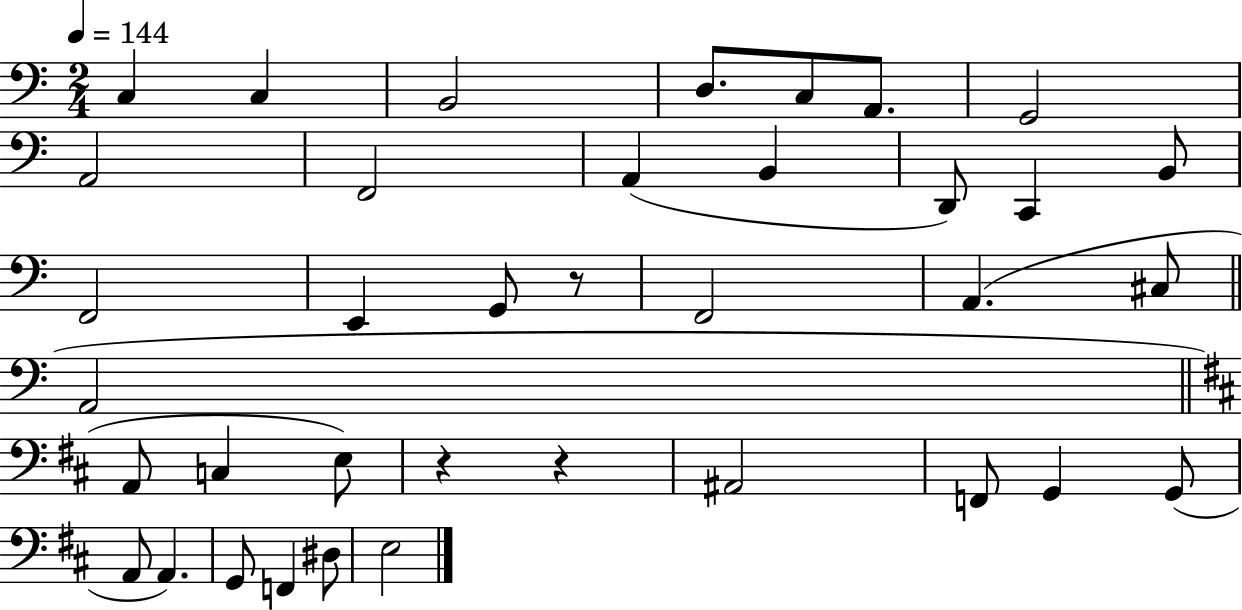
X:1
T:
M:2/4
L:1/8
Q:1/4=144
K:C clef=bass
C,2 C,2 | B,,4 | D,3/2 C, A,,3/2 | G,,4 |
A,,4 | F,,4 | (A,,2 B,,2 | D,,) C,,2 B,, |
F,,4 | E,,2 G,, z | F,,4 | (A,,3 ^C, ||
K:Am clef=bass
A,,4 ||
K:Bm clef=bass
A,, =C,2 E,) | z2 z2 | ^A,,4 | =F,, G,,2 (G,, |
A,, A,,3) | G,, =F,,2 ^D, | E,4 |]